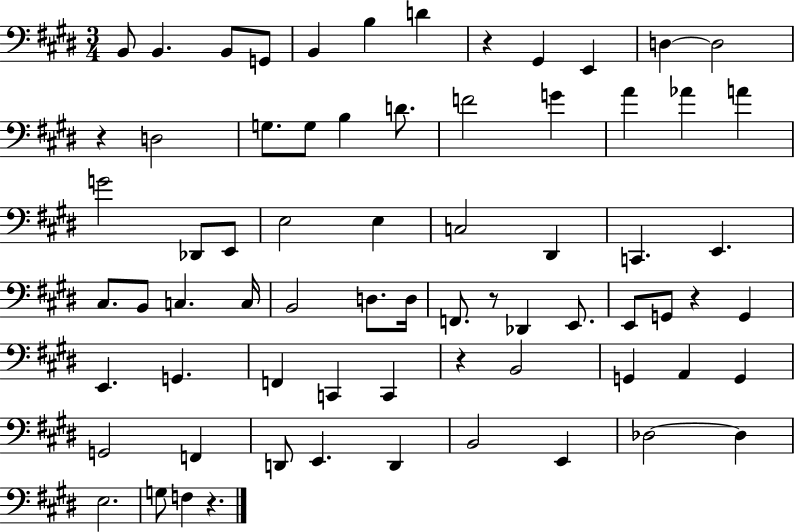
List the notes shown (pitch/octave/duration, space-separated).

B2/e B2/q. B2/e G2/e B2/q B3/q D4/q R/q G#2/q E2/q D3/q D3/h R/q D3/h G3/e. G3/e B3/q D4/e. F4/h G4/q A4/q Ab4/q A4/q G4/h Db2/e E2/e E3/h E3/q C3/h D#2/q C2/q. E2/q. C#3/e. B2/e C3/q. C3/s B2/h D3/e. D3/s F2/e. R/e Db2/q E2/e. E2/e G2/e R/q G2/q E2/q. G2/q. F2/q C2/q C2/q R/q B2/h G2/q A2/q G2/q G2/h F2/q D2/e E2/q. D2/q B2/h E2/q Db3/h Db3/q E3/h. G3/e F3/q R/q.